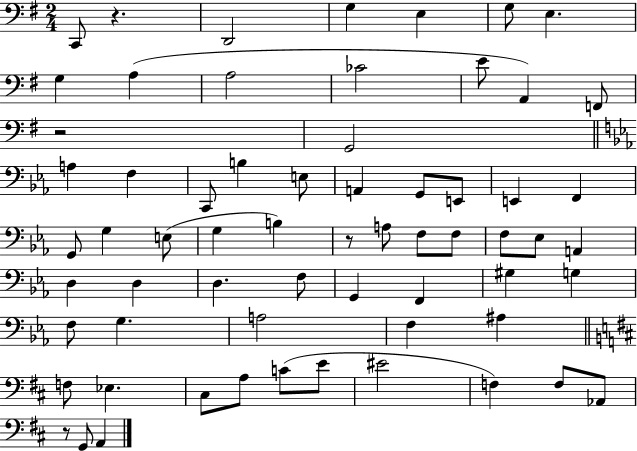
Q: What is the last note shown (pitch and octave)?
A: A2